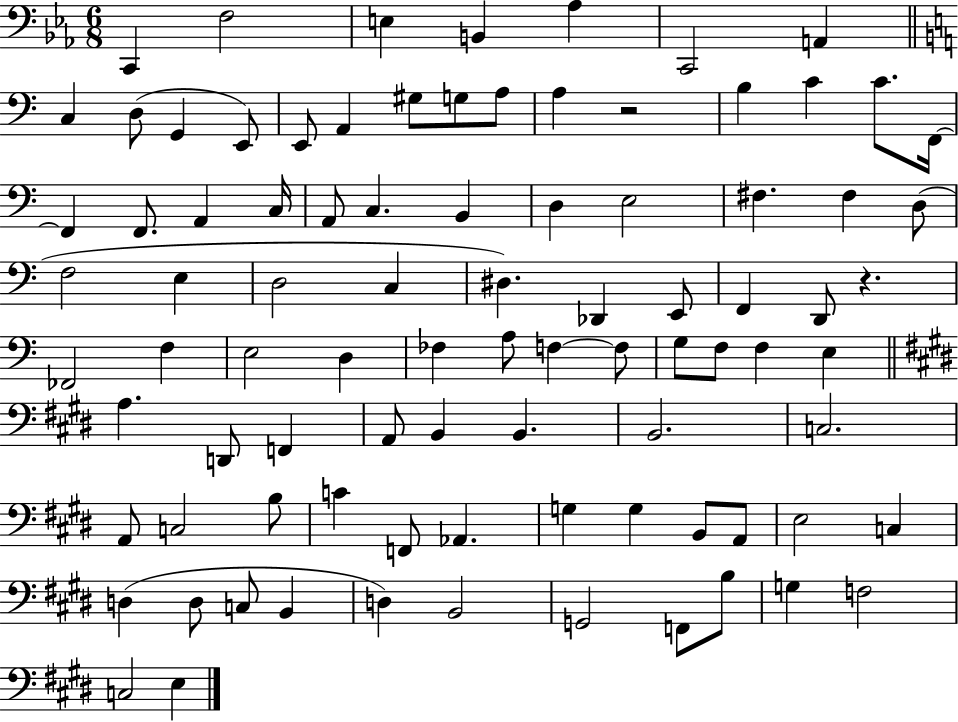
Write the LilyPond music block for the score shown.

{
  \clef bass
  \numericTimeSignature
  \time 6/8
  \key ees \major
  c,4 f2 | e4 b,4 aes4 | c,2 a,4 | \bar "||" \break \key a \minor c4 d8( g,4 e,8) | e,8 a,4 gis8 g8 a8 | a4 r2 | b4 c'4 c'8. f,16~ | \break f,4 f,8. a,4 c16 | a,8 c4. b,4 | d4 e2 | fis4. fis4 d8( | \break f2 e4 | d2 c4 | dis4.) des,4 e,8 | f,4 d,8 r4. | \break fes,2 f4 | e2 d4 | fes4 a8 f4~ f8 | g8 f8 f4 e4 | \break \bar "||" \break \key e \major a4. d,8 f,4 | a,8 b,4 b,4. | b,2. | c2. | \break a,8 c2 b8 | c'4 f,8 aes,4. | g4 g4 b,8 a,8 | e2 c4 | \break d4( d8 c8 b,4 | d4) b,2 | g,2 f,8 b8 | g4 f2 | \break c2 e4 | \bar "|."
}